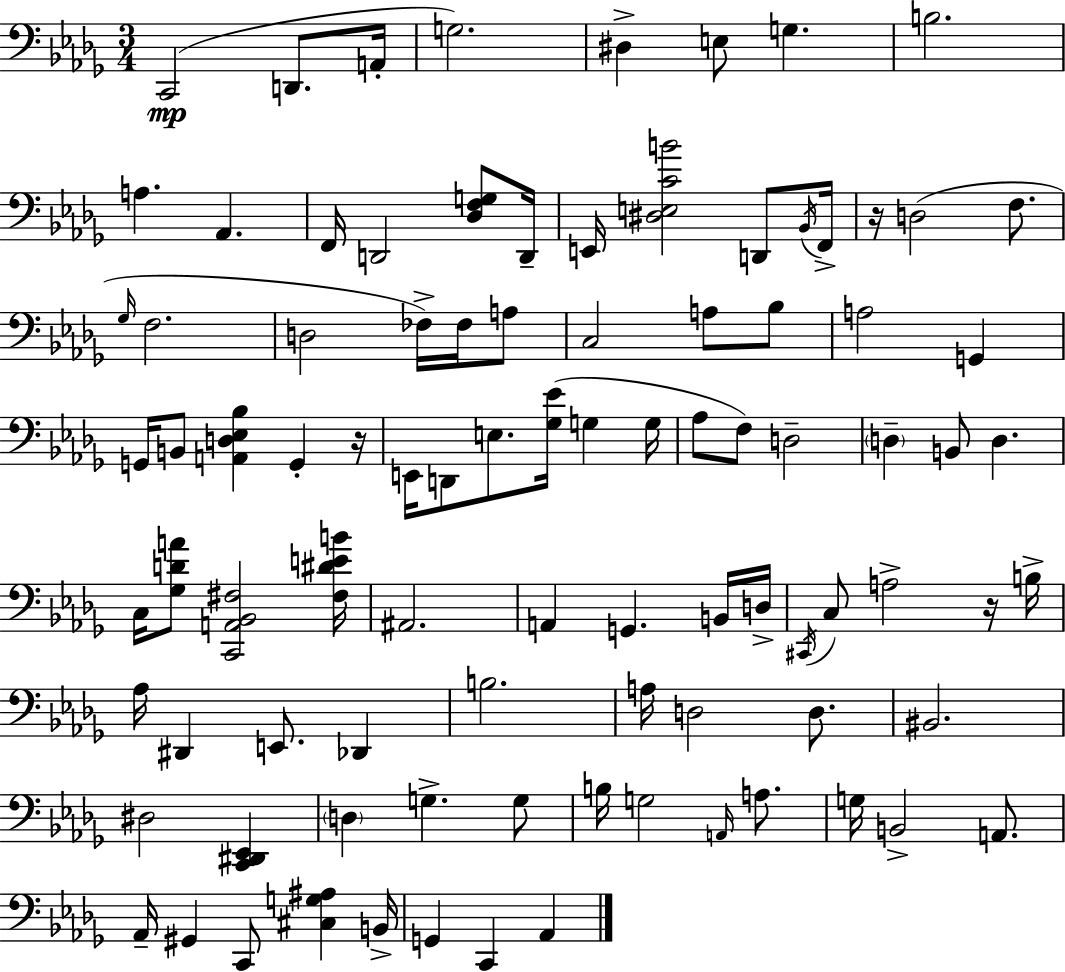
X:1
T:
M:3/4
L:1/8
K:Bbm clef=bass
(!mp!C,,4 =D,,3/2 .=A,,/2 | =G,6) | !accent!^D,2 =E, =G,3 | =B,6 |
=A,3 _A,,3 | F,,/2 =D,,4 [_D,F,=G,] !tenuto!=D,,/2 | =E,,/2 [^D,=E,C=B]4 =D,, {/_B,,/2} !accent!F,,/2 | z/2 (=D,4 F,3/2 |
{G,/2} F,6 | =D,4 !accent!_F,/2) _F,/2 =A, | C,4 =A, B, | =A,4 =G,,2 |
=G,,/2 =B,, [=A,,=D,E,_B,]2 .=G,,2 z/2 | =E,,/2 =D,, =E,3/2 ([G,_E]/2 =G,2 =G,/2 | A, F,) !tenuto!=D,4 | !tenuto!=D,2 =B,, =D,3 |
C,/2 [G,=D=A] [C,,=A,,B,,^F,]4 [^F,^D=E=B]/2 | ^A,,6 | =A,,2 =G,,3 =B,,/2 !accent!=D,/2 | {/^C,,/2} =C, !accent!=A,4 z/2 !accent!=B,/2 |
A,/2 ^D,,2 =E,,3/2 _D,,2 | =B,6 | =A,/2 =D,4 =D,3/2 | ^B,,6 |
^D,4 [C,,^D,,E,,]2 | =D,2 !accent!=G,3 =G, | =B,/2 =G,4 {=A,,/2} =A,3/2 | =G,/2 !accent!=B,,4 =A,,3/2 |
!tenuto!A,,/2 ^G,,2 C,, [^C,=G,^A,]2 !accent!=B,,/2 | =G,,2 C,,2 A,,2 |]